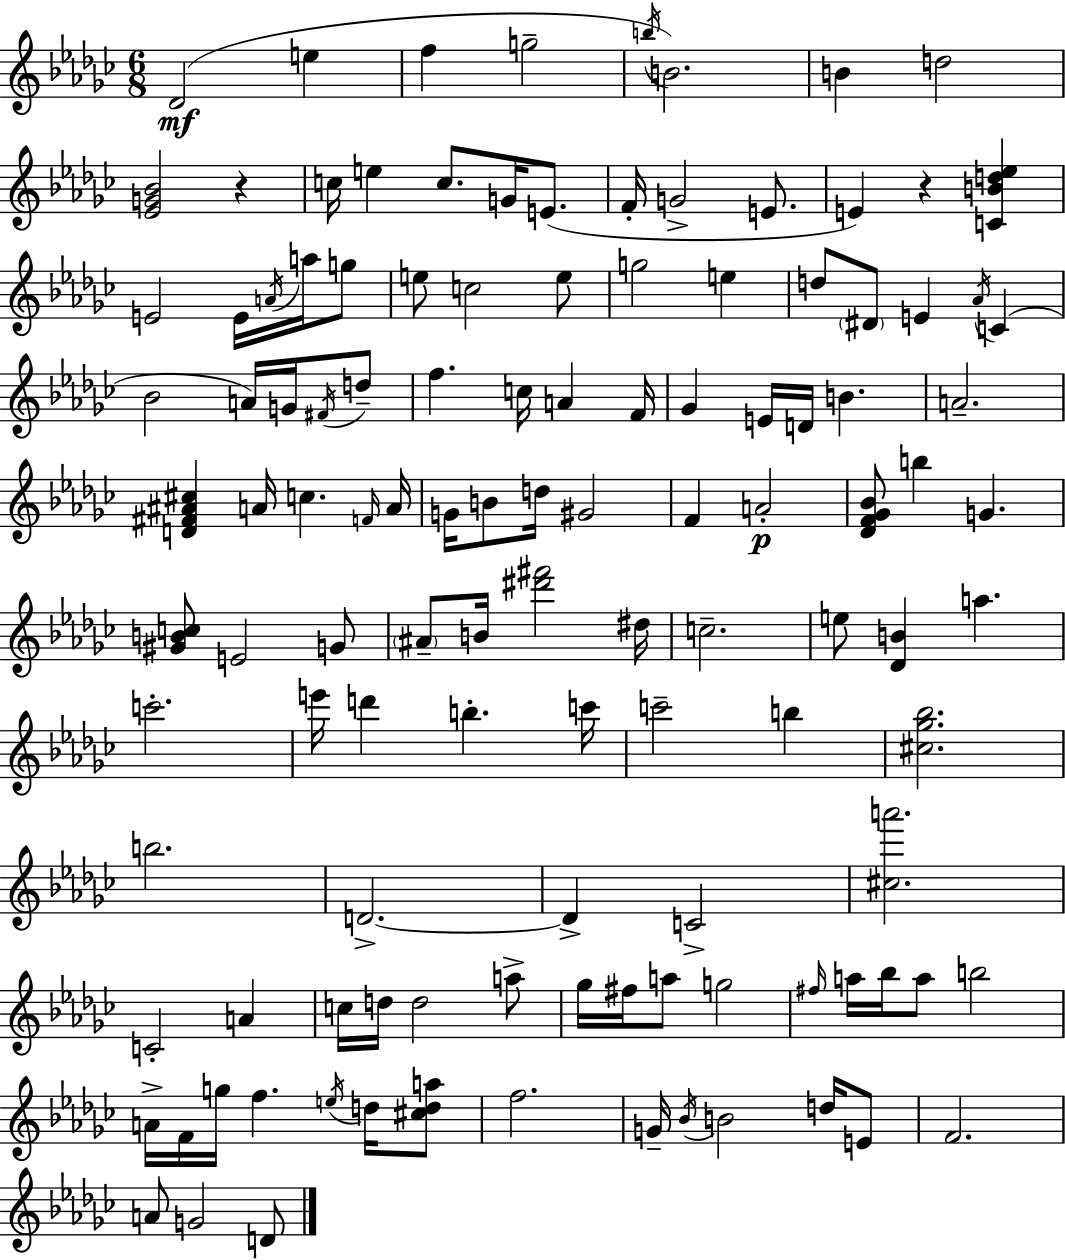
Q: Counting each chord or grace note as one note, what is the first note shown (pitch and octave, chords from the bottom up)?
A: Db4